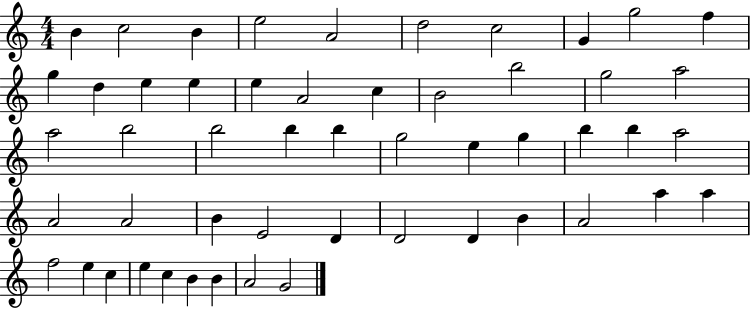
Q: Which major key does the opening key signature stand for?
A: C major